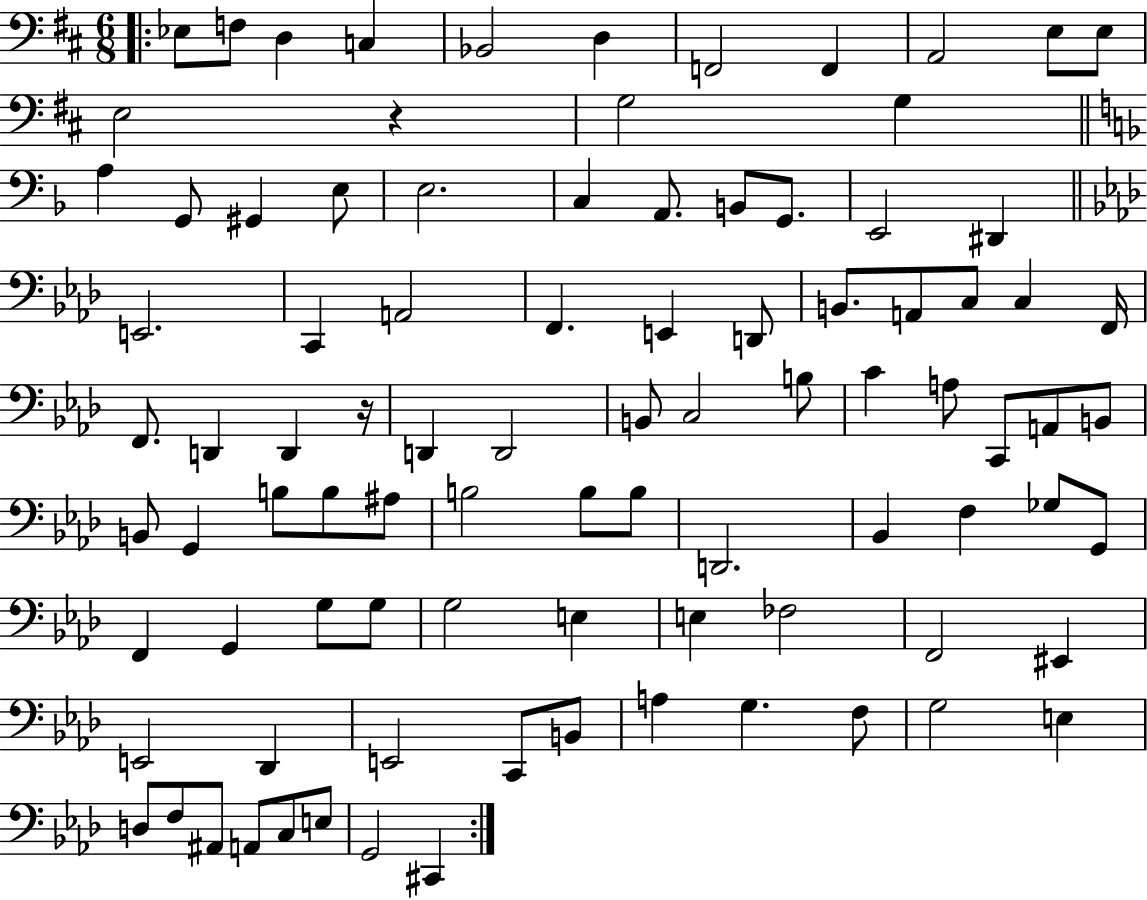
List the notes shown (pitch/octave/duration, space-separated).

Eb3/e F3/e D3/q C3/q Bb2/h D3/q F2/h F2/q A2/h E3/e E3/e E3/h R/q G3/h G3/q A3/q G2/e G#2/q E3/e E3/h. C3/q A2/e. B2/e G2/e. E2/h D#2/q E2/h. C2/q A2/h F2/q. E2/q D2/e B2/e. A2/e C3/e C3/q F2/s F2/e. D2/q D2/q R/s D2/q D2/h B2/e C3/h B3/e C4/q A3/e C2/e A2/e B2/e B2/e G2/q B3/e B3/e A#3/e B3/h B3/e B3/e D2/h. Bb2/q F3/q Gb3/e G2/e F2/q G2/q G3/e G3/e G3/h E3/q E3/q Fb3/h F2/h E#2/q E2/h Db2/q E2/h C2/e B2/e A3/q G3/q. F3/e G3/h E3/q D3/e F3/e A#2/e A2/e C3/e E3/e G2/h C#2/q